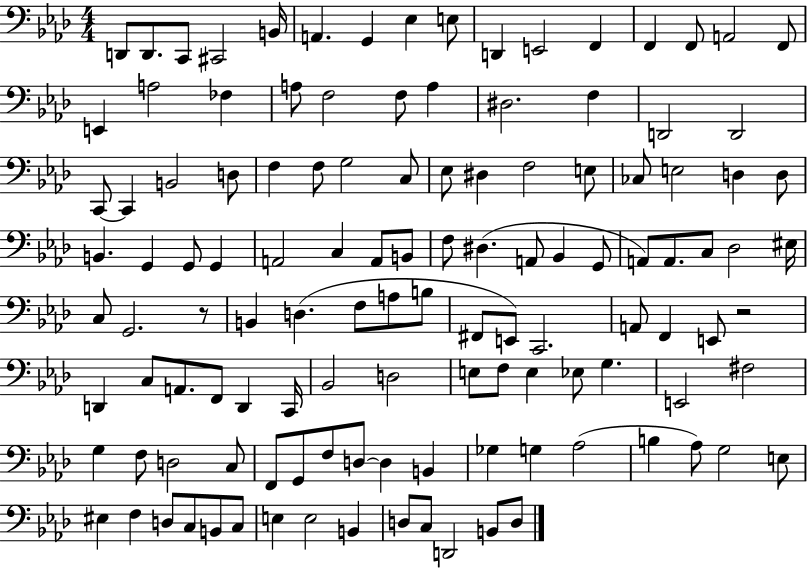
{
  \clef bass
  \numericTimeSignature
  \time 4/4
  \key aes \major
  d,8 d,8. c,8 cis,2 b,16 | a,4. g,4 ees4 e8 | d,4 e,2 f,4 | f,4 f,8 a,2 f,8 | \break e,4 a2 fes4 | a8 f2 f8 a4 | dis2. f4 | d,2 d,2 | \break c,8~ c,4 b,2 d8 | f4 f8 g2 c8 | ees8 dis4 f2 e8 | ces8 e2 d4 d8 | \break b,4. g,4 g,8 g,4 | a,2 c4 a,8 b,8 | f8 dis4.( a,8 bes,4 g,8 | a,8) a,8. c8 des2 eis16 | \break c8 g,2. r8 | b,4 d4.( f8 a8 b8 | fis,8 e,8) c,2. | a,8 f,4 e,8 r2 | \break d,4 c8 a,8. f,8 d,4 c,16 | bes,2 d2 | e8 f8 e4 ees8 g4. | e,2 fis2 | \break g4 f8 d2 c8 | f,8 g,8 f8 d8~ d4 b,4 | ges4 g4 aes2( | b4 aes8) g2 e8 | \break eis4 f4 d8 c8 b,8 c8 | e4 e2 b,4 | d8 c8 d,2 b,8 d8 | \bar "|."
}